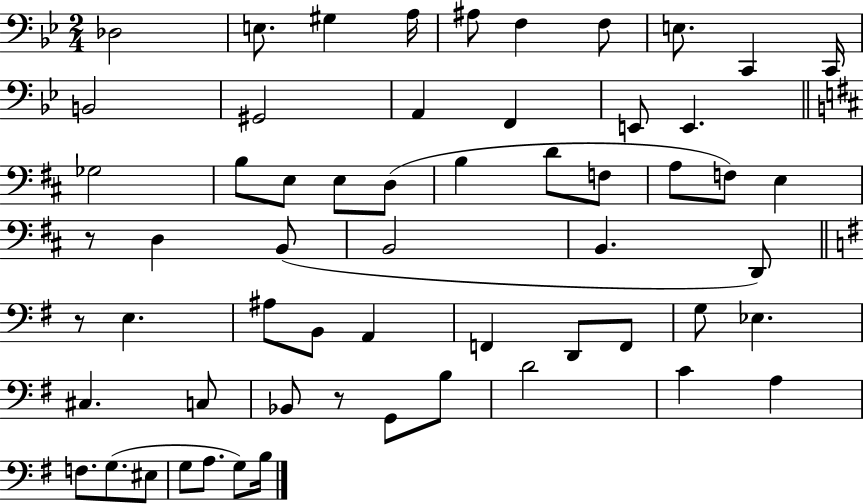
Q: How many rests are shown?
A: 3